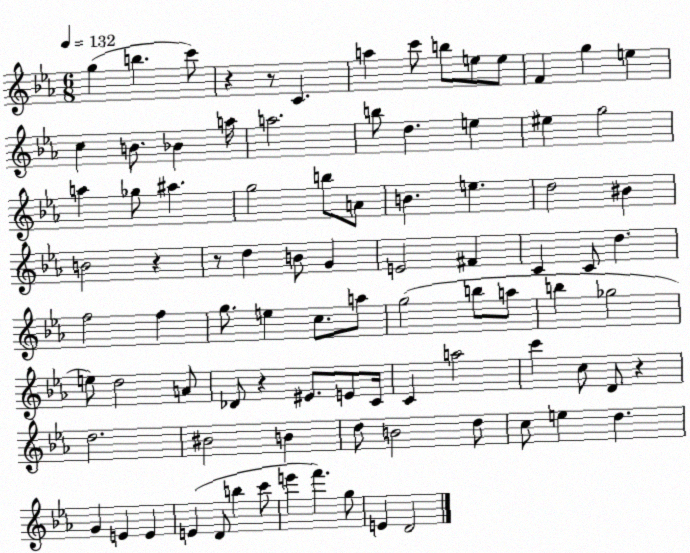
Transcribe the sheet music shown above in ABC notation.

X:1
T:
M:6/8
L:1/8
Q:1/4=132
K:Eb
(g2 =b3 c') | z2 z C3 | =a2 c' =b =e =e | F2 g2 =e2 |
c2 =B3/2 _B2 =a/2 | =a6 | =b d3 =e2 | ^e2 g4 |
=a2 _g ^a3 | g4 =b =A | =B3 =e3 | d4 ^B2 |
=B4 z2 | z d2 =B G2 | =E4 ^F2 | C2 C d3 |
f4 f2 | g3/2 =e2 c3/2 =a | (g4 =b =a | =b2 _g4 |
=e) d4 =A | _D z2 ^E3/2 =E C/2 | C2 =a4 | c'2 c D z2 |
d6 | ^B4 =B2 | d =B4 d | c =e2 d3 |
G2 =E2 =E2 | (=E2 D =b2 c' | =e'2 f'3) g | =E2 D4 |]